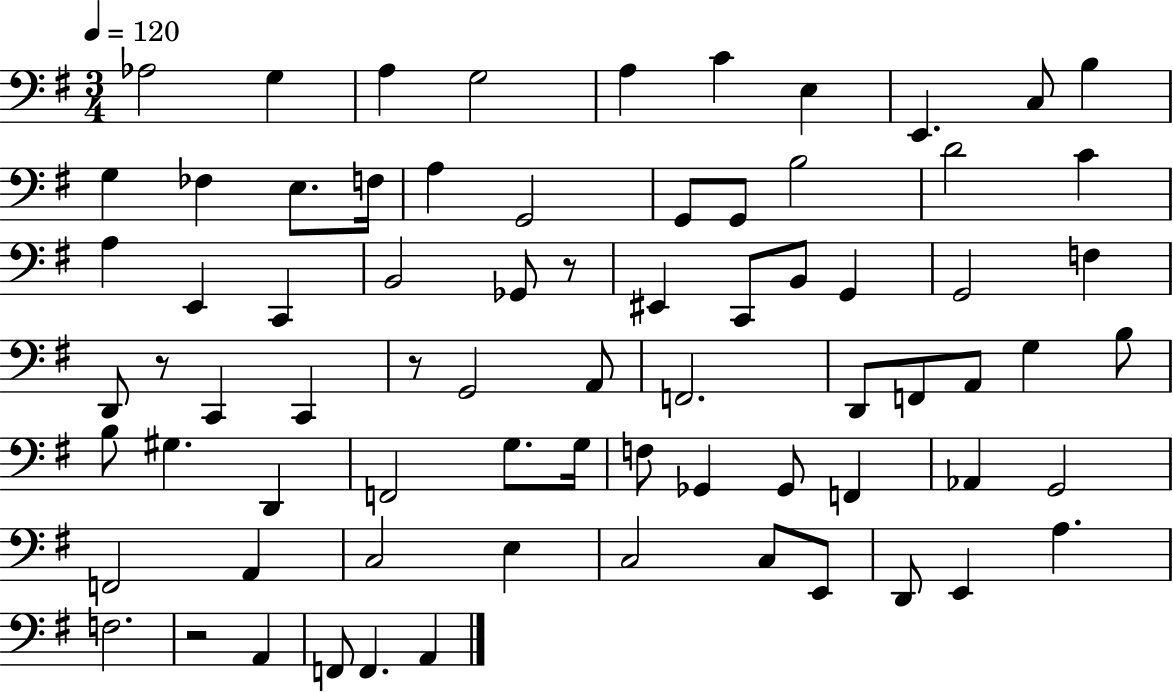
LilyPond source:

{
  \clef bass
  \numericTimeSignature
  \time 3/4
  \key g \major
  \tempo 4 = 120
  aes2 g4 | a4 g2 | a4 c'4 e4 | e,4. c8 b4 | \break g4 fes4 e8. f16 | a4 g,2 | g,8 g,8 b2 | d'2 c'4 | \break a4 e,4 c,4 | b,2 ges,8 r8 | eis,4 c,8 b,8 g,4 | g,2 f4 | \break d,8 r8 c,4 c,4 | r8 g,2 a,8 | f,2. | d,8 f,8 a,8 g4 b8 | \break b8 gis4. d,4 | f,2 g8. g16 | f8 ges,4 ges,8 f,4 | aes,4 g,2 | \break f,2 a,4 | c2 e4 | c2 c8 e,8 | d,8 e,4 a4. | \break f2. | r2 a,4 | f,8 f,4. a,4 | \bar "|."
}